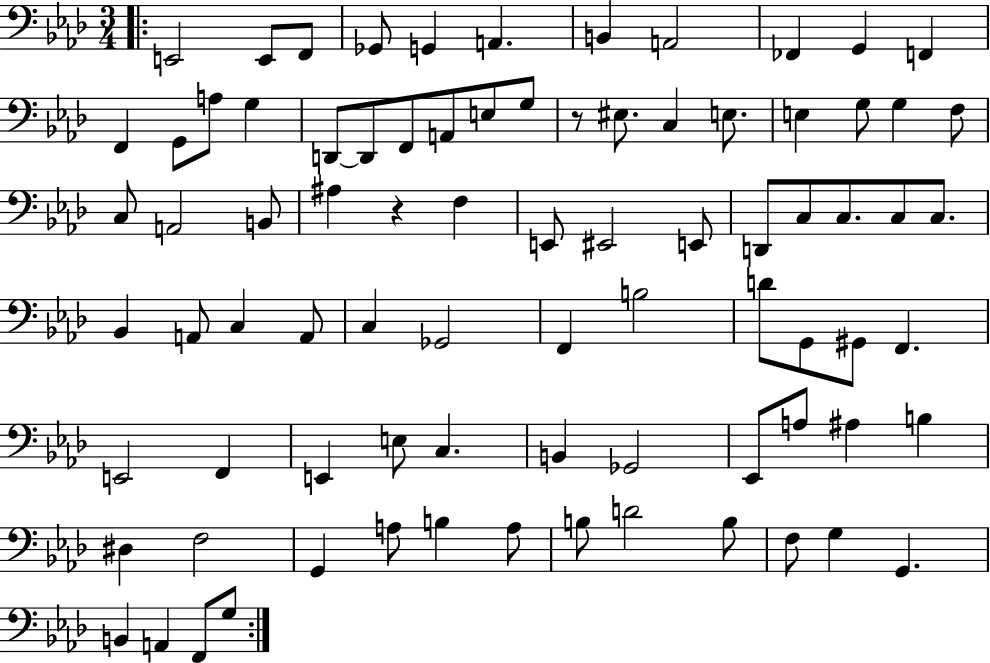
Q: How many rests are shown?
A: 2